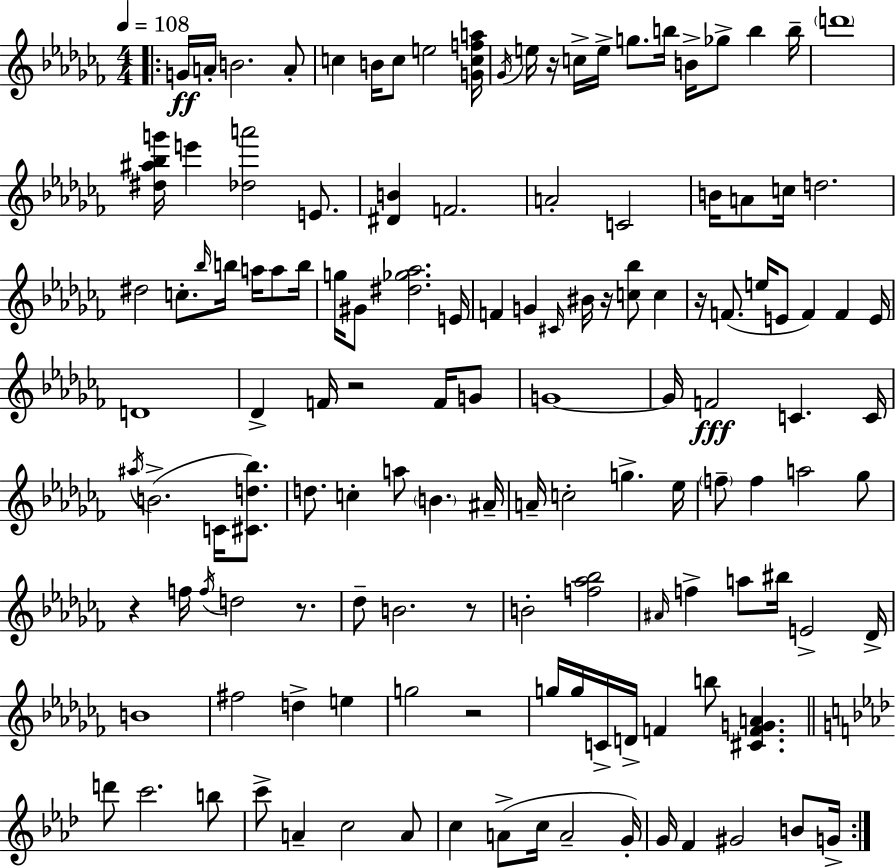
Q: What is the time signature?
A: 4/4